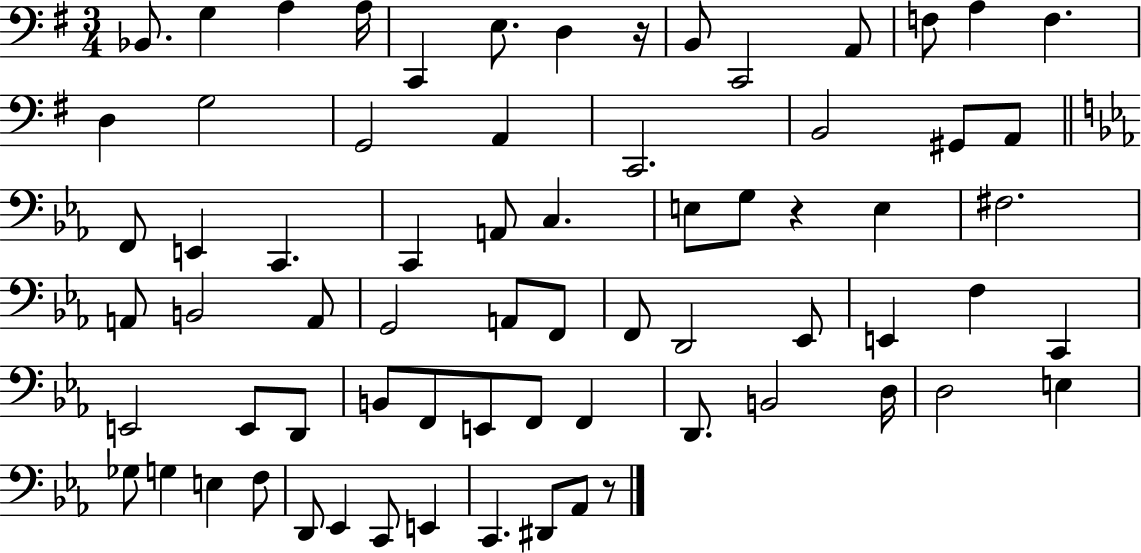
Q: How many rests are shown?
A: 3